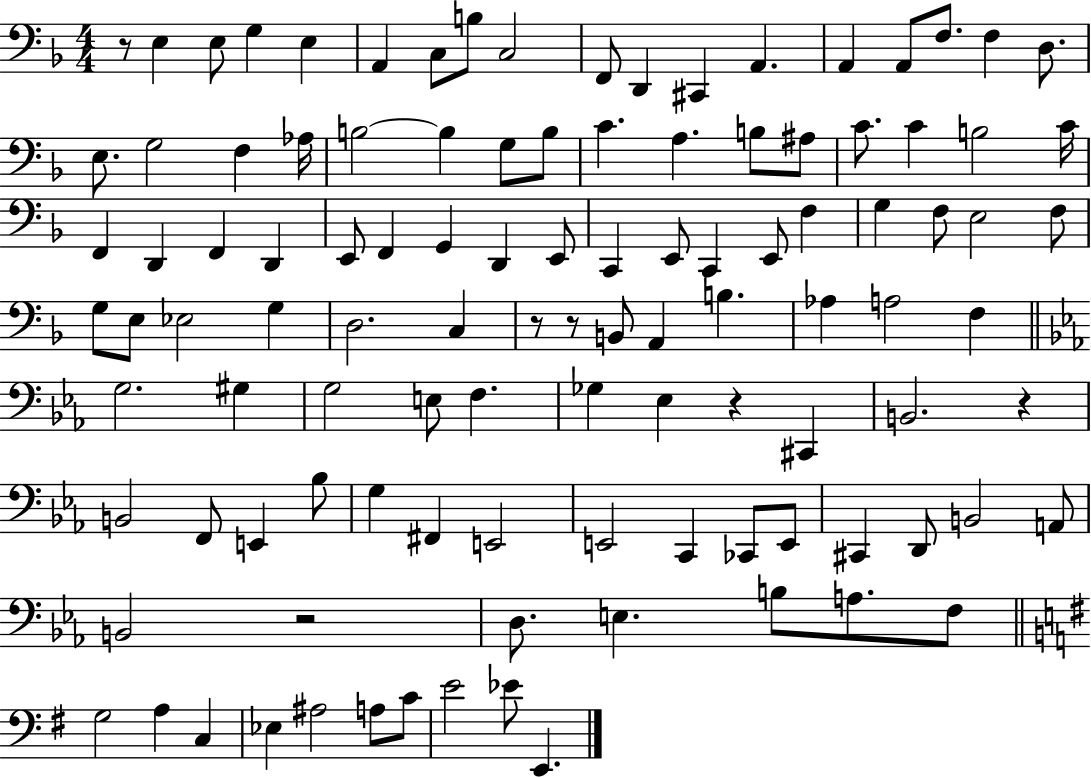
R/e E3/q E3/e G3/q E3/q A2/q C3/e B3/e C3/h F2/e D2/q C#2/q A2/q. A2/q A2/e F3/e. F3/q D3/e. E3/e. G3/h F3/q Ab3/s B3/h B3/q G3/e B3/e C4/q. A3/q. B3/e A#3/e C4/e. C4/q B3/h C4/s F2/q D2/q F2/q D2/q E2/e F2/q G2/q D2/q E2/e C2/q E2/e C2/q E2/e F3/q G3/q F3/e E3/h F3/e G3/e E3/e Eb3/h G3/q D3/h. C3/q R/e R/e B2/e A2/q B3/q. Ab3/q A3/h F3/q G3/h. G#3/q G3/h E3/e F3/q. Gb3/q Eb3/q R/q C#2/q B2/h. R/q B2/h F2/e E2/q Bb3/e G3/q F#2/q E2/h E2/h C2/q Cb2/e E2/e C#2/q D2/e B2/h A2/e B2/h R/h D3/e. E3/q. B3/e A3/e. F3/e G3/h A3/q C3/q Eb3/q A#3/h A3/e C4/e E4/h Eb4/e E2/q.